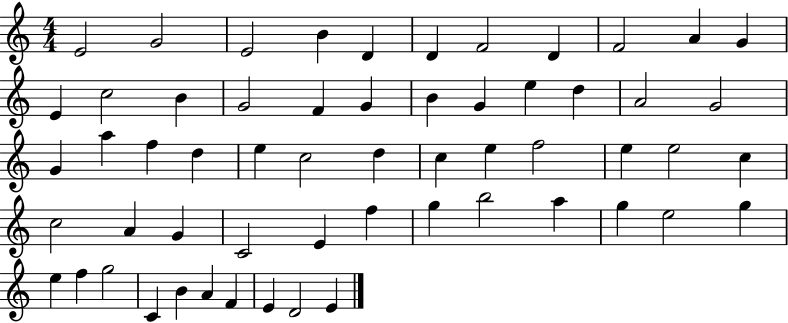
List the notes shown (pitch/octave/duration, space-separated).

E4/h G4/h E4/h B4/q D4/q D4/q F4/h D4/q F4/h A4/q G4/q E4/q C5/h B4/q G4/h F4/q G4/q B4/q G4/q E5/q D5/q A4/h G4/h G4/q A5/q F5/q D5/q E5/q C5/h D5/q C5/q E5/q F5/h E5/q E5/h C5/q C5/h A4/q G4/q C4/h E4/q F5/q G5/q B5/h A5/q G5/q E5/h G5/q E5/q F5/q G5/h C4/q B4/q A4/q F4/q E4/q D4/h E4/q